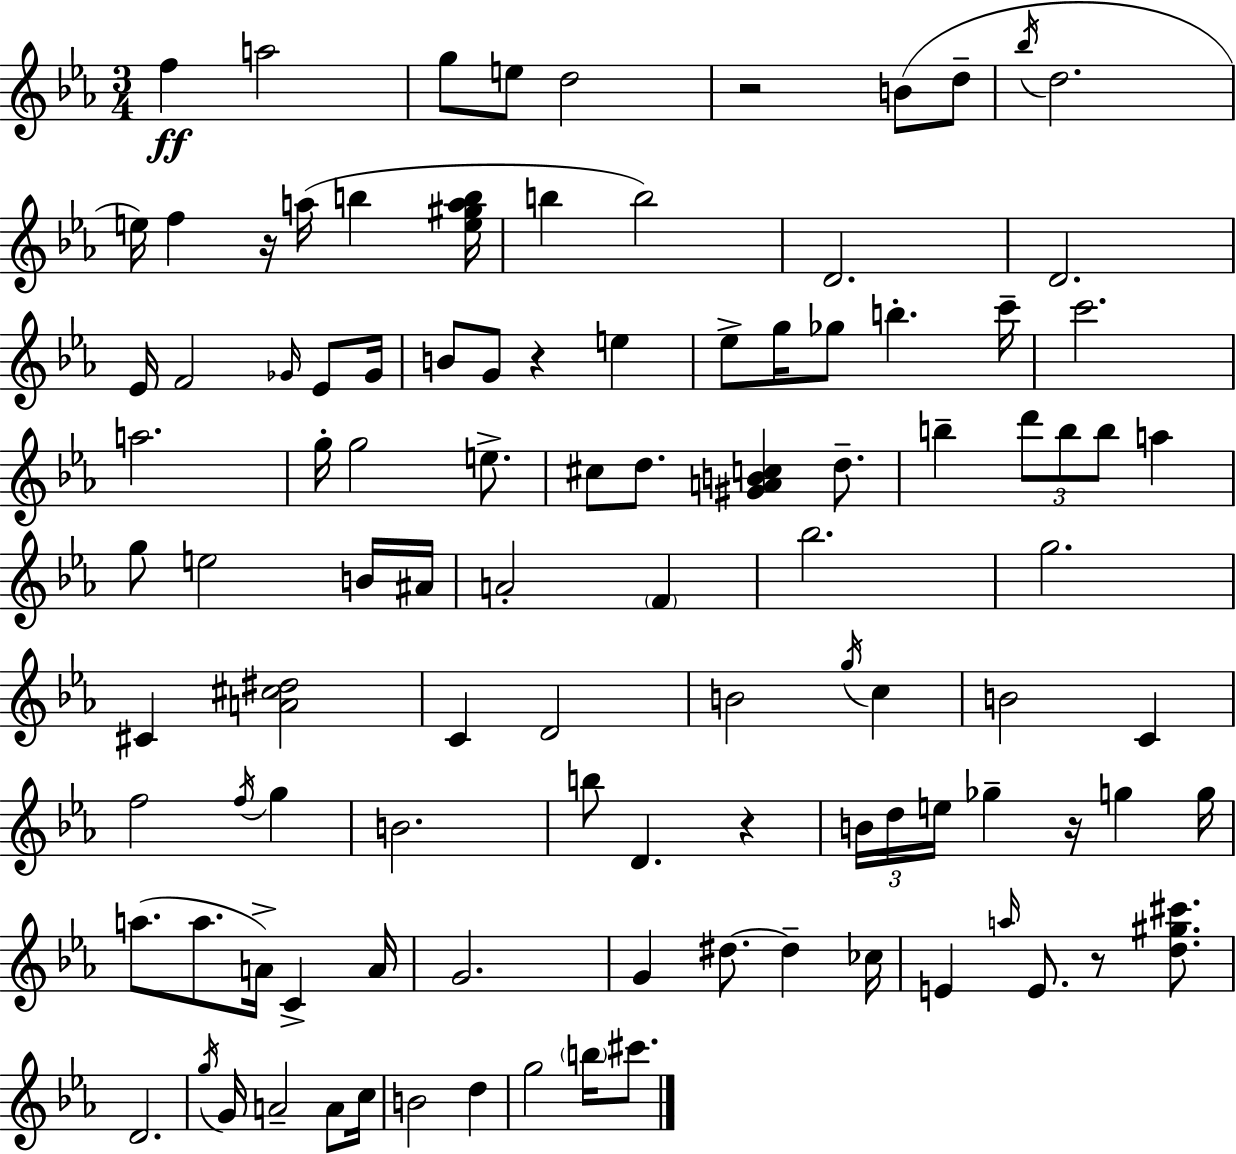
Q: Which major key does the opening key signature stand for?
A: Eb major